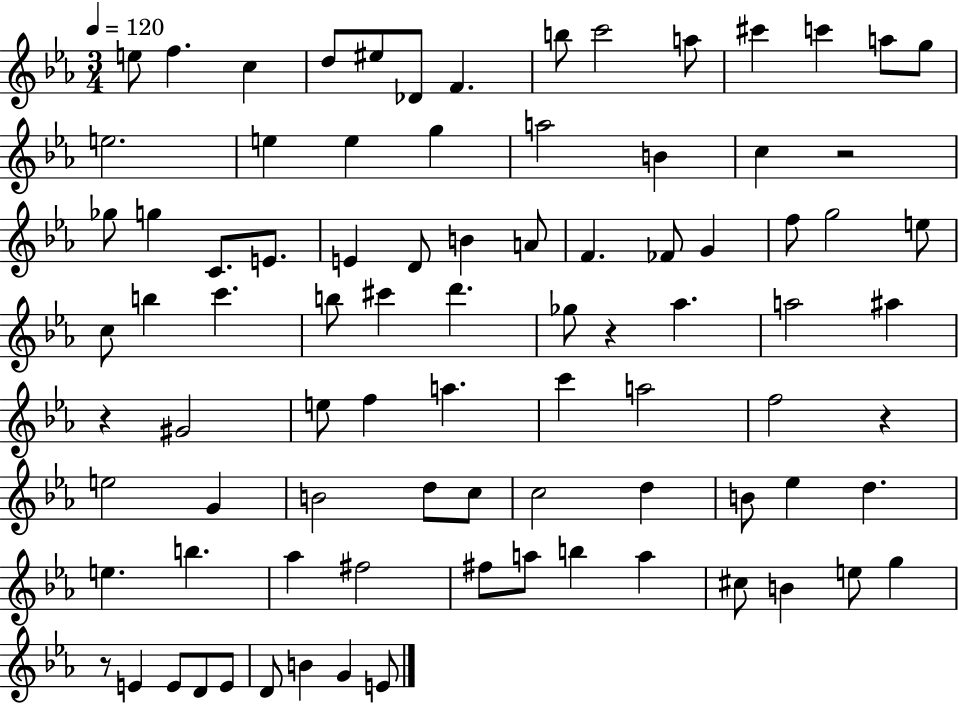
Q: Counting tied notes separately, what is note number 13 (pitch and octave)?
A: A5